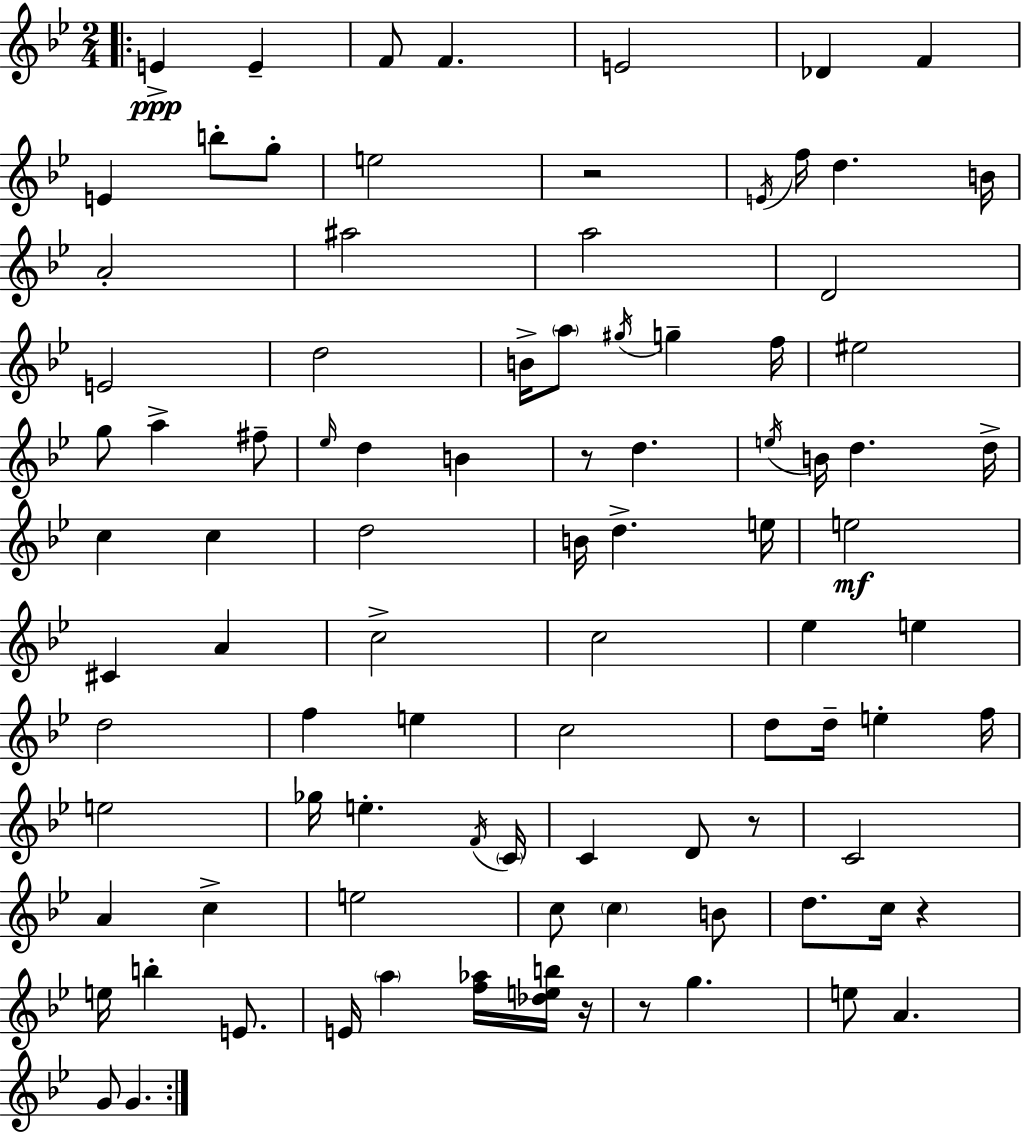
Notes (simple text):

E4/q E4/q F4/e F4/q. E4/h Db4/q F4/q E4/q B5/e G5/e E5/h R/h {E4/s} F5/s D5/q. B4/s A4/h A#5/h A5/h D4/h E4/h D5/h B4/s A5/e {G#5/s} G5/q F5/s E#5/h G5/e A5/q F#5/e {Eb5/s} D5/q B4/q R/e D5/q. {E5/s} B4/s D5/q. D5/s C5/q C5/q D5/h B4/s D5/q. E5/s E5/h C#4/q A4/q C5/h C5/h Eb5/q E5/q D5/h F5/q E5/q C5/h D5/e D5/s E5/q F5/s E5/h Gb5/s E5/q. {F4/s} C4/s C4/q D4/e R/e C4/h A4/q C5/q E5/h C5/e C5/q B4/e D5/e. C5/s R/q E5/s B5/q E4/e. E4/s A5/q [F5,Ab5]/s [Db5,E5,B5]/s R/s R/e G5/q. E5/e A4/q. G4/e G4/q.